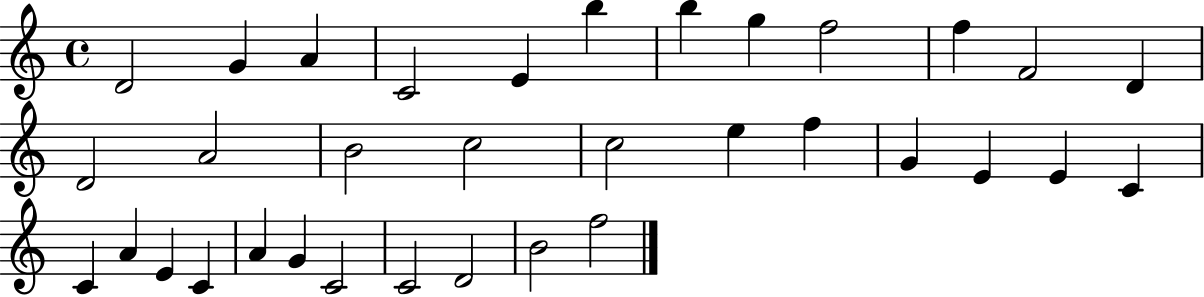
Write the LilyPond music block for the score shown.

{
  \clef treble
  \time 4/4
  \defaultTimeSignature
  \key c \major
  d'2 g'4 a'4 | c'2 e'4 b''4 | b''4 g''4 f''2 | f''4 f'2 d'4 | \break d'2 a'2 | b'2 c''2 | c''2 e''4 f''4 | g'4 e'4 e'4 c'4 | \break c'4 a'4 e'4 c'4 | a'4 g'4 c'2 | c'2 d'2 | b'2 f''2 | \break \bar "|."
}